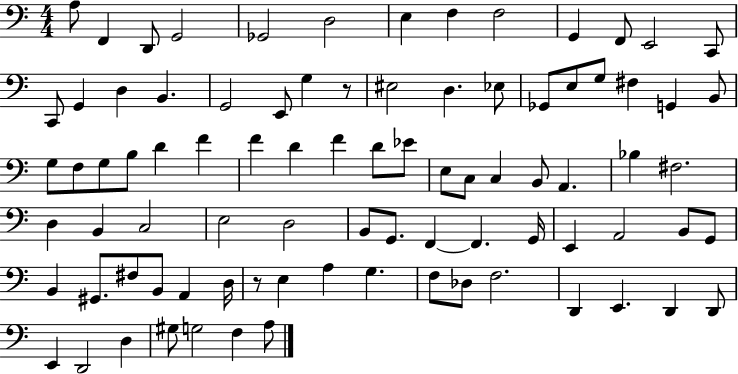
{
  \clef bass
  \numericTimeSignature
  \time 4/4
  \key c \major
  a8 f,4 d,8 g,2 | ges,2 d2 | e4 f4 f2 | g,4 f,8 e,2 c,8 | \break c,8 g,4 d4 b,4. | g,2 e,8 g4 r8 | eis2 d4. ees8 | ges,8 e8 g8 fis4 g,4 b,8 | \break g8 f8 g8 b8 d'4 f'4 | f'4 d'4 f'4 d'8 ees'8 | e8 c8 c4 b,8 a,4. | bes4 fis2. | \break d4 b,4 c2 | e2 d2 | b,8 g,8. f,4~ f,4. g,16 | e,4 a,2 b,8 g,8 | \break b,4 gis,8. fis8 b,8 a,4 d16 | r8 e4 a4 g4. | f8 des8 f2. | d,4 e,4. d,4 d,8 | \break e,4 d,2 d4 | gis8 g2 f4 a8 | \bar "|."
}